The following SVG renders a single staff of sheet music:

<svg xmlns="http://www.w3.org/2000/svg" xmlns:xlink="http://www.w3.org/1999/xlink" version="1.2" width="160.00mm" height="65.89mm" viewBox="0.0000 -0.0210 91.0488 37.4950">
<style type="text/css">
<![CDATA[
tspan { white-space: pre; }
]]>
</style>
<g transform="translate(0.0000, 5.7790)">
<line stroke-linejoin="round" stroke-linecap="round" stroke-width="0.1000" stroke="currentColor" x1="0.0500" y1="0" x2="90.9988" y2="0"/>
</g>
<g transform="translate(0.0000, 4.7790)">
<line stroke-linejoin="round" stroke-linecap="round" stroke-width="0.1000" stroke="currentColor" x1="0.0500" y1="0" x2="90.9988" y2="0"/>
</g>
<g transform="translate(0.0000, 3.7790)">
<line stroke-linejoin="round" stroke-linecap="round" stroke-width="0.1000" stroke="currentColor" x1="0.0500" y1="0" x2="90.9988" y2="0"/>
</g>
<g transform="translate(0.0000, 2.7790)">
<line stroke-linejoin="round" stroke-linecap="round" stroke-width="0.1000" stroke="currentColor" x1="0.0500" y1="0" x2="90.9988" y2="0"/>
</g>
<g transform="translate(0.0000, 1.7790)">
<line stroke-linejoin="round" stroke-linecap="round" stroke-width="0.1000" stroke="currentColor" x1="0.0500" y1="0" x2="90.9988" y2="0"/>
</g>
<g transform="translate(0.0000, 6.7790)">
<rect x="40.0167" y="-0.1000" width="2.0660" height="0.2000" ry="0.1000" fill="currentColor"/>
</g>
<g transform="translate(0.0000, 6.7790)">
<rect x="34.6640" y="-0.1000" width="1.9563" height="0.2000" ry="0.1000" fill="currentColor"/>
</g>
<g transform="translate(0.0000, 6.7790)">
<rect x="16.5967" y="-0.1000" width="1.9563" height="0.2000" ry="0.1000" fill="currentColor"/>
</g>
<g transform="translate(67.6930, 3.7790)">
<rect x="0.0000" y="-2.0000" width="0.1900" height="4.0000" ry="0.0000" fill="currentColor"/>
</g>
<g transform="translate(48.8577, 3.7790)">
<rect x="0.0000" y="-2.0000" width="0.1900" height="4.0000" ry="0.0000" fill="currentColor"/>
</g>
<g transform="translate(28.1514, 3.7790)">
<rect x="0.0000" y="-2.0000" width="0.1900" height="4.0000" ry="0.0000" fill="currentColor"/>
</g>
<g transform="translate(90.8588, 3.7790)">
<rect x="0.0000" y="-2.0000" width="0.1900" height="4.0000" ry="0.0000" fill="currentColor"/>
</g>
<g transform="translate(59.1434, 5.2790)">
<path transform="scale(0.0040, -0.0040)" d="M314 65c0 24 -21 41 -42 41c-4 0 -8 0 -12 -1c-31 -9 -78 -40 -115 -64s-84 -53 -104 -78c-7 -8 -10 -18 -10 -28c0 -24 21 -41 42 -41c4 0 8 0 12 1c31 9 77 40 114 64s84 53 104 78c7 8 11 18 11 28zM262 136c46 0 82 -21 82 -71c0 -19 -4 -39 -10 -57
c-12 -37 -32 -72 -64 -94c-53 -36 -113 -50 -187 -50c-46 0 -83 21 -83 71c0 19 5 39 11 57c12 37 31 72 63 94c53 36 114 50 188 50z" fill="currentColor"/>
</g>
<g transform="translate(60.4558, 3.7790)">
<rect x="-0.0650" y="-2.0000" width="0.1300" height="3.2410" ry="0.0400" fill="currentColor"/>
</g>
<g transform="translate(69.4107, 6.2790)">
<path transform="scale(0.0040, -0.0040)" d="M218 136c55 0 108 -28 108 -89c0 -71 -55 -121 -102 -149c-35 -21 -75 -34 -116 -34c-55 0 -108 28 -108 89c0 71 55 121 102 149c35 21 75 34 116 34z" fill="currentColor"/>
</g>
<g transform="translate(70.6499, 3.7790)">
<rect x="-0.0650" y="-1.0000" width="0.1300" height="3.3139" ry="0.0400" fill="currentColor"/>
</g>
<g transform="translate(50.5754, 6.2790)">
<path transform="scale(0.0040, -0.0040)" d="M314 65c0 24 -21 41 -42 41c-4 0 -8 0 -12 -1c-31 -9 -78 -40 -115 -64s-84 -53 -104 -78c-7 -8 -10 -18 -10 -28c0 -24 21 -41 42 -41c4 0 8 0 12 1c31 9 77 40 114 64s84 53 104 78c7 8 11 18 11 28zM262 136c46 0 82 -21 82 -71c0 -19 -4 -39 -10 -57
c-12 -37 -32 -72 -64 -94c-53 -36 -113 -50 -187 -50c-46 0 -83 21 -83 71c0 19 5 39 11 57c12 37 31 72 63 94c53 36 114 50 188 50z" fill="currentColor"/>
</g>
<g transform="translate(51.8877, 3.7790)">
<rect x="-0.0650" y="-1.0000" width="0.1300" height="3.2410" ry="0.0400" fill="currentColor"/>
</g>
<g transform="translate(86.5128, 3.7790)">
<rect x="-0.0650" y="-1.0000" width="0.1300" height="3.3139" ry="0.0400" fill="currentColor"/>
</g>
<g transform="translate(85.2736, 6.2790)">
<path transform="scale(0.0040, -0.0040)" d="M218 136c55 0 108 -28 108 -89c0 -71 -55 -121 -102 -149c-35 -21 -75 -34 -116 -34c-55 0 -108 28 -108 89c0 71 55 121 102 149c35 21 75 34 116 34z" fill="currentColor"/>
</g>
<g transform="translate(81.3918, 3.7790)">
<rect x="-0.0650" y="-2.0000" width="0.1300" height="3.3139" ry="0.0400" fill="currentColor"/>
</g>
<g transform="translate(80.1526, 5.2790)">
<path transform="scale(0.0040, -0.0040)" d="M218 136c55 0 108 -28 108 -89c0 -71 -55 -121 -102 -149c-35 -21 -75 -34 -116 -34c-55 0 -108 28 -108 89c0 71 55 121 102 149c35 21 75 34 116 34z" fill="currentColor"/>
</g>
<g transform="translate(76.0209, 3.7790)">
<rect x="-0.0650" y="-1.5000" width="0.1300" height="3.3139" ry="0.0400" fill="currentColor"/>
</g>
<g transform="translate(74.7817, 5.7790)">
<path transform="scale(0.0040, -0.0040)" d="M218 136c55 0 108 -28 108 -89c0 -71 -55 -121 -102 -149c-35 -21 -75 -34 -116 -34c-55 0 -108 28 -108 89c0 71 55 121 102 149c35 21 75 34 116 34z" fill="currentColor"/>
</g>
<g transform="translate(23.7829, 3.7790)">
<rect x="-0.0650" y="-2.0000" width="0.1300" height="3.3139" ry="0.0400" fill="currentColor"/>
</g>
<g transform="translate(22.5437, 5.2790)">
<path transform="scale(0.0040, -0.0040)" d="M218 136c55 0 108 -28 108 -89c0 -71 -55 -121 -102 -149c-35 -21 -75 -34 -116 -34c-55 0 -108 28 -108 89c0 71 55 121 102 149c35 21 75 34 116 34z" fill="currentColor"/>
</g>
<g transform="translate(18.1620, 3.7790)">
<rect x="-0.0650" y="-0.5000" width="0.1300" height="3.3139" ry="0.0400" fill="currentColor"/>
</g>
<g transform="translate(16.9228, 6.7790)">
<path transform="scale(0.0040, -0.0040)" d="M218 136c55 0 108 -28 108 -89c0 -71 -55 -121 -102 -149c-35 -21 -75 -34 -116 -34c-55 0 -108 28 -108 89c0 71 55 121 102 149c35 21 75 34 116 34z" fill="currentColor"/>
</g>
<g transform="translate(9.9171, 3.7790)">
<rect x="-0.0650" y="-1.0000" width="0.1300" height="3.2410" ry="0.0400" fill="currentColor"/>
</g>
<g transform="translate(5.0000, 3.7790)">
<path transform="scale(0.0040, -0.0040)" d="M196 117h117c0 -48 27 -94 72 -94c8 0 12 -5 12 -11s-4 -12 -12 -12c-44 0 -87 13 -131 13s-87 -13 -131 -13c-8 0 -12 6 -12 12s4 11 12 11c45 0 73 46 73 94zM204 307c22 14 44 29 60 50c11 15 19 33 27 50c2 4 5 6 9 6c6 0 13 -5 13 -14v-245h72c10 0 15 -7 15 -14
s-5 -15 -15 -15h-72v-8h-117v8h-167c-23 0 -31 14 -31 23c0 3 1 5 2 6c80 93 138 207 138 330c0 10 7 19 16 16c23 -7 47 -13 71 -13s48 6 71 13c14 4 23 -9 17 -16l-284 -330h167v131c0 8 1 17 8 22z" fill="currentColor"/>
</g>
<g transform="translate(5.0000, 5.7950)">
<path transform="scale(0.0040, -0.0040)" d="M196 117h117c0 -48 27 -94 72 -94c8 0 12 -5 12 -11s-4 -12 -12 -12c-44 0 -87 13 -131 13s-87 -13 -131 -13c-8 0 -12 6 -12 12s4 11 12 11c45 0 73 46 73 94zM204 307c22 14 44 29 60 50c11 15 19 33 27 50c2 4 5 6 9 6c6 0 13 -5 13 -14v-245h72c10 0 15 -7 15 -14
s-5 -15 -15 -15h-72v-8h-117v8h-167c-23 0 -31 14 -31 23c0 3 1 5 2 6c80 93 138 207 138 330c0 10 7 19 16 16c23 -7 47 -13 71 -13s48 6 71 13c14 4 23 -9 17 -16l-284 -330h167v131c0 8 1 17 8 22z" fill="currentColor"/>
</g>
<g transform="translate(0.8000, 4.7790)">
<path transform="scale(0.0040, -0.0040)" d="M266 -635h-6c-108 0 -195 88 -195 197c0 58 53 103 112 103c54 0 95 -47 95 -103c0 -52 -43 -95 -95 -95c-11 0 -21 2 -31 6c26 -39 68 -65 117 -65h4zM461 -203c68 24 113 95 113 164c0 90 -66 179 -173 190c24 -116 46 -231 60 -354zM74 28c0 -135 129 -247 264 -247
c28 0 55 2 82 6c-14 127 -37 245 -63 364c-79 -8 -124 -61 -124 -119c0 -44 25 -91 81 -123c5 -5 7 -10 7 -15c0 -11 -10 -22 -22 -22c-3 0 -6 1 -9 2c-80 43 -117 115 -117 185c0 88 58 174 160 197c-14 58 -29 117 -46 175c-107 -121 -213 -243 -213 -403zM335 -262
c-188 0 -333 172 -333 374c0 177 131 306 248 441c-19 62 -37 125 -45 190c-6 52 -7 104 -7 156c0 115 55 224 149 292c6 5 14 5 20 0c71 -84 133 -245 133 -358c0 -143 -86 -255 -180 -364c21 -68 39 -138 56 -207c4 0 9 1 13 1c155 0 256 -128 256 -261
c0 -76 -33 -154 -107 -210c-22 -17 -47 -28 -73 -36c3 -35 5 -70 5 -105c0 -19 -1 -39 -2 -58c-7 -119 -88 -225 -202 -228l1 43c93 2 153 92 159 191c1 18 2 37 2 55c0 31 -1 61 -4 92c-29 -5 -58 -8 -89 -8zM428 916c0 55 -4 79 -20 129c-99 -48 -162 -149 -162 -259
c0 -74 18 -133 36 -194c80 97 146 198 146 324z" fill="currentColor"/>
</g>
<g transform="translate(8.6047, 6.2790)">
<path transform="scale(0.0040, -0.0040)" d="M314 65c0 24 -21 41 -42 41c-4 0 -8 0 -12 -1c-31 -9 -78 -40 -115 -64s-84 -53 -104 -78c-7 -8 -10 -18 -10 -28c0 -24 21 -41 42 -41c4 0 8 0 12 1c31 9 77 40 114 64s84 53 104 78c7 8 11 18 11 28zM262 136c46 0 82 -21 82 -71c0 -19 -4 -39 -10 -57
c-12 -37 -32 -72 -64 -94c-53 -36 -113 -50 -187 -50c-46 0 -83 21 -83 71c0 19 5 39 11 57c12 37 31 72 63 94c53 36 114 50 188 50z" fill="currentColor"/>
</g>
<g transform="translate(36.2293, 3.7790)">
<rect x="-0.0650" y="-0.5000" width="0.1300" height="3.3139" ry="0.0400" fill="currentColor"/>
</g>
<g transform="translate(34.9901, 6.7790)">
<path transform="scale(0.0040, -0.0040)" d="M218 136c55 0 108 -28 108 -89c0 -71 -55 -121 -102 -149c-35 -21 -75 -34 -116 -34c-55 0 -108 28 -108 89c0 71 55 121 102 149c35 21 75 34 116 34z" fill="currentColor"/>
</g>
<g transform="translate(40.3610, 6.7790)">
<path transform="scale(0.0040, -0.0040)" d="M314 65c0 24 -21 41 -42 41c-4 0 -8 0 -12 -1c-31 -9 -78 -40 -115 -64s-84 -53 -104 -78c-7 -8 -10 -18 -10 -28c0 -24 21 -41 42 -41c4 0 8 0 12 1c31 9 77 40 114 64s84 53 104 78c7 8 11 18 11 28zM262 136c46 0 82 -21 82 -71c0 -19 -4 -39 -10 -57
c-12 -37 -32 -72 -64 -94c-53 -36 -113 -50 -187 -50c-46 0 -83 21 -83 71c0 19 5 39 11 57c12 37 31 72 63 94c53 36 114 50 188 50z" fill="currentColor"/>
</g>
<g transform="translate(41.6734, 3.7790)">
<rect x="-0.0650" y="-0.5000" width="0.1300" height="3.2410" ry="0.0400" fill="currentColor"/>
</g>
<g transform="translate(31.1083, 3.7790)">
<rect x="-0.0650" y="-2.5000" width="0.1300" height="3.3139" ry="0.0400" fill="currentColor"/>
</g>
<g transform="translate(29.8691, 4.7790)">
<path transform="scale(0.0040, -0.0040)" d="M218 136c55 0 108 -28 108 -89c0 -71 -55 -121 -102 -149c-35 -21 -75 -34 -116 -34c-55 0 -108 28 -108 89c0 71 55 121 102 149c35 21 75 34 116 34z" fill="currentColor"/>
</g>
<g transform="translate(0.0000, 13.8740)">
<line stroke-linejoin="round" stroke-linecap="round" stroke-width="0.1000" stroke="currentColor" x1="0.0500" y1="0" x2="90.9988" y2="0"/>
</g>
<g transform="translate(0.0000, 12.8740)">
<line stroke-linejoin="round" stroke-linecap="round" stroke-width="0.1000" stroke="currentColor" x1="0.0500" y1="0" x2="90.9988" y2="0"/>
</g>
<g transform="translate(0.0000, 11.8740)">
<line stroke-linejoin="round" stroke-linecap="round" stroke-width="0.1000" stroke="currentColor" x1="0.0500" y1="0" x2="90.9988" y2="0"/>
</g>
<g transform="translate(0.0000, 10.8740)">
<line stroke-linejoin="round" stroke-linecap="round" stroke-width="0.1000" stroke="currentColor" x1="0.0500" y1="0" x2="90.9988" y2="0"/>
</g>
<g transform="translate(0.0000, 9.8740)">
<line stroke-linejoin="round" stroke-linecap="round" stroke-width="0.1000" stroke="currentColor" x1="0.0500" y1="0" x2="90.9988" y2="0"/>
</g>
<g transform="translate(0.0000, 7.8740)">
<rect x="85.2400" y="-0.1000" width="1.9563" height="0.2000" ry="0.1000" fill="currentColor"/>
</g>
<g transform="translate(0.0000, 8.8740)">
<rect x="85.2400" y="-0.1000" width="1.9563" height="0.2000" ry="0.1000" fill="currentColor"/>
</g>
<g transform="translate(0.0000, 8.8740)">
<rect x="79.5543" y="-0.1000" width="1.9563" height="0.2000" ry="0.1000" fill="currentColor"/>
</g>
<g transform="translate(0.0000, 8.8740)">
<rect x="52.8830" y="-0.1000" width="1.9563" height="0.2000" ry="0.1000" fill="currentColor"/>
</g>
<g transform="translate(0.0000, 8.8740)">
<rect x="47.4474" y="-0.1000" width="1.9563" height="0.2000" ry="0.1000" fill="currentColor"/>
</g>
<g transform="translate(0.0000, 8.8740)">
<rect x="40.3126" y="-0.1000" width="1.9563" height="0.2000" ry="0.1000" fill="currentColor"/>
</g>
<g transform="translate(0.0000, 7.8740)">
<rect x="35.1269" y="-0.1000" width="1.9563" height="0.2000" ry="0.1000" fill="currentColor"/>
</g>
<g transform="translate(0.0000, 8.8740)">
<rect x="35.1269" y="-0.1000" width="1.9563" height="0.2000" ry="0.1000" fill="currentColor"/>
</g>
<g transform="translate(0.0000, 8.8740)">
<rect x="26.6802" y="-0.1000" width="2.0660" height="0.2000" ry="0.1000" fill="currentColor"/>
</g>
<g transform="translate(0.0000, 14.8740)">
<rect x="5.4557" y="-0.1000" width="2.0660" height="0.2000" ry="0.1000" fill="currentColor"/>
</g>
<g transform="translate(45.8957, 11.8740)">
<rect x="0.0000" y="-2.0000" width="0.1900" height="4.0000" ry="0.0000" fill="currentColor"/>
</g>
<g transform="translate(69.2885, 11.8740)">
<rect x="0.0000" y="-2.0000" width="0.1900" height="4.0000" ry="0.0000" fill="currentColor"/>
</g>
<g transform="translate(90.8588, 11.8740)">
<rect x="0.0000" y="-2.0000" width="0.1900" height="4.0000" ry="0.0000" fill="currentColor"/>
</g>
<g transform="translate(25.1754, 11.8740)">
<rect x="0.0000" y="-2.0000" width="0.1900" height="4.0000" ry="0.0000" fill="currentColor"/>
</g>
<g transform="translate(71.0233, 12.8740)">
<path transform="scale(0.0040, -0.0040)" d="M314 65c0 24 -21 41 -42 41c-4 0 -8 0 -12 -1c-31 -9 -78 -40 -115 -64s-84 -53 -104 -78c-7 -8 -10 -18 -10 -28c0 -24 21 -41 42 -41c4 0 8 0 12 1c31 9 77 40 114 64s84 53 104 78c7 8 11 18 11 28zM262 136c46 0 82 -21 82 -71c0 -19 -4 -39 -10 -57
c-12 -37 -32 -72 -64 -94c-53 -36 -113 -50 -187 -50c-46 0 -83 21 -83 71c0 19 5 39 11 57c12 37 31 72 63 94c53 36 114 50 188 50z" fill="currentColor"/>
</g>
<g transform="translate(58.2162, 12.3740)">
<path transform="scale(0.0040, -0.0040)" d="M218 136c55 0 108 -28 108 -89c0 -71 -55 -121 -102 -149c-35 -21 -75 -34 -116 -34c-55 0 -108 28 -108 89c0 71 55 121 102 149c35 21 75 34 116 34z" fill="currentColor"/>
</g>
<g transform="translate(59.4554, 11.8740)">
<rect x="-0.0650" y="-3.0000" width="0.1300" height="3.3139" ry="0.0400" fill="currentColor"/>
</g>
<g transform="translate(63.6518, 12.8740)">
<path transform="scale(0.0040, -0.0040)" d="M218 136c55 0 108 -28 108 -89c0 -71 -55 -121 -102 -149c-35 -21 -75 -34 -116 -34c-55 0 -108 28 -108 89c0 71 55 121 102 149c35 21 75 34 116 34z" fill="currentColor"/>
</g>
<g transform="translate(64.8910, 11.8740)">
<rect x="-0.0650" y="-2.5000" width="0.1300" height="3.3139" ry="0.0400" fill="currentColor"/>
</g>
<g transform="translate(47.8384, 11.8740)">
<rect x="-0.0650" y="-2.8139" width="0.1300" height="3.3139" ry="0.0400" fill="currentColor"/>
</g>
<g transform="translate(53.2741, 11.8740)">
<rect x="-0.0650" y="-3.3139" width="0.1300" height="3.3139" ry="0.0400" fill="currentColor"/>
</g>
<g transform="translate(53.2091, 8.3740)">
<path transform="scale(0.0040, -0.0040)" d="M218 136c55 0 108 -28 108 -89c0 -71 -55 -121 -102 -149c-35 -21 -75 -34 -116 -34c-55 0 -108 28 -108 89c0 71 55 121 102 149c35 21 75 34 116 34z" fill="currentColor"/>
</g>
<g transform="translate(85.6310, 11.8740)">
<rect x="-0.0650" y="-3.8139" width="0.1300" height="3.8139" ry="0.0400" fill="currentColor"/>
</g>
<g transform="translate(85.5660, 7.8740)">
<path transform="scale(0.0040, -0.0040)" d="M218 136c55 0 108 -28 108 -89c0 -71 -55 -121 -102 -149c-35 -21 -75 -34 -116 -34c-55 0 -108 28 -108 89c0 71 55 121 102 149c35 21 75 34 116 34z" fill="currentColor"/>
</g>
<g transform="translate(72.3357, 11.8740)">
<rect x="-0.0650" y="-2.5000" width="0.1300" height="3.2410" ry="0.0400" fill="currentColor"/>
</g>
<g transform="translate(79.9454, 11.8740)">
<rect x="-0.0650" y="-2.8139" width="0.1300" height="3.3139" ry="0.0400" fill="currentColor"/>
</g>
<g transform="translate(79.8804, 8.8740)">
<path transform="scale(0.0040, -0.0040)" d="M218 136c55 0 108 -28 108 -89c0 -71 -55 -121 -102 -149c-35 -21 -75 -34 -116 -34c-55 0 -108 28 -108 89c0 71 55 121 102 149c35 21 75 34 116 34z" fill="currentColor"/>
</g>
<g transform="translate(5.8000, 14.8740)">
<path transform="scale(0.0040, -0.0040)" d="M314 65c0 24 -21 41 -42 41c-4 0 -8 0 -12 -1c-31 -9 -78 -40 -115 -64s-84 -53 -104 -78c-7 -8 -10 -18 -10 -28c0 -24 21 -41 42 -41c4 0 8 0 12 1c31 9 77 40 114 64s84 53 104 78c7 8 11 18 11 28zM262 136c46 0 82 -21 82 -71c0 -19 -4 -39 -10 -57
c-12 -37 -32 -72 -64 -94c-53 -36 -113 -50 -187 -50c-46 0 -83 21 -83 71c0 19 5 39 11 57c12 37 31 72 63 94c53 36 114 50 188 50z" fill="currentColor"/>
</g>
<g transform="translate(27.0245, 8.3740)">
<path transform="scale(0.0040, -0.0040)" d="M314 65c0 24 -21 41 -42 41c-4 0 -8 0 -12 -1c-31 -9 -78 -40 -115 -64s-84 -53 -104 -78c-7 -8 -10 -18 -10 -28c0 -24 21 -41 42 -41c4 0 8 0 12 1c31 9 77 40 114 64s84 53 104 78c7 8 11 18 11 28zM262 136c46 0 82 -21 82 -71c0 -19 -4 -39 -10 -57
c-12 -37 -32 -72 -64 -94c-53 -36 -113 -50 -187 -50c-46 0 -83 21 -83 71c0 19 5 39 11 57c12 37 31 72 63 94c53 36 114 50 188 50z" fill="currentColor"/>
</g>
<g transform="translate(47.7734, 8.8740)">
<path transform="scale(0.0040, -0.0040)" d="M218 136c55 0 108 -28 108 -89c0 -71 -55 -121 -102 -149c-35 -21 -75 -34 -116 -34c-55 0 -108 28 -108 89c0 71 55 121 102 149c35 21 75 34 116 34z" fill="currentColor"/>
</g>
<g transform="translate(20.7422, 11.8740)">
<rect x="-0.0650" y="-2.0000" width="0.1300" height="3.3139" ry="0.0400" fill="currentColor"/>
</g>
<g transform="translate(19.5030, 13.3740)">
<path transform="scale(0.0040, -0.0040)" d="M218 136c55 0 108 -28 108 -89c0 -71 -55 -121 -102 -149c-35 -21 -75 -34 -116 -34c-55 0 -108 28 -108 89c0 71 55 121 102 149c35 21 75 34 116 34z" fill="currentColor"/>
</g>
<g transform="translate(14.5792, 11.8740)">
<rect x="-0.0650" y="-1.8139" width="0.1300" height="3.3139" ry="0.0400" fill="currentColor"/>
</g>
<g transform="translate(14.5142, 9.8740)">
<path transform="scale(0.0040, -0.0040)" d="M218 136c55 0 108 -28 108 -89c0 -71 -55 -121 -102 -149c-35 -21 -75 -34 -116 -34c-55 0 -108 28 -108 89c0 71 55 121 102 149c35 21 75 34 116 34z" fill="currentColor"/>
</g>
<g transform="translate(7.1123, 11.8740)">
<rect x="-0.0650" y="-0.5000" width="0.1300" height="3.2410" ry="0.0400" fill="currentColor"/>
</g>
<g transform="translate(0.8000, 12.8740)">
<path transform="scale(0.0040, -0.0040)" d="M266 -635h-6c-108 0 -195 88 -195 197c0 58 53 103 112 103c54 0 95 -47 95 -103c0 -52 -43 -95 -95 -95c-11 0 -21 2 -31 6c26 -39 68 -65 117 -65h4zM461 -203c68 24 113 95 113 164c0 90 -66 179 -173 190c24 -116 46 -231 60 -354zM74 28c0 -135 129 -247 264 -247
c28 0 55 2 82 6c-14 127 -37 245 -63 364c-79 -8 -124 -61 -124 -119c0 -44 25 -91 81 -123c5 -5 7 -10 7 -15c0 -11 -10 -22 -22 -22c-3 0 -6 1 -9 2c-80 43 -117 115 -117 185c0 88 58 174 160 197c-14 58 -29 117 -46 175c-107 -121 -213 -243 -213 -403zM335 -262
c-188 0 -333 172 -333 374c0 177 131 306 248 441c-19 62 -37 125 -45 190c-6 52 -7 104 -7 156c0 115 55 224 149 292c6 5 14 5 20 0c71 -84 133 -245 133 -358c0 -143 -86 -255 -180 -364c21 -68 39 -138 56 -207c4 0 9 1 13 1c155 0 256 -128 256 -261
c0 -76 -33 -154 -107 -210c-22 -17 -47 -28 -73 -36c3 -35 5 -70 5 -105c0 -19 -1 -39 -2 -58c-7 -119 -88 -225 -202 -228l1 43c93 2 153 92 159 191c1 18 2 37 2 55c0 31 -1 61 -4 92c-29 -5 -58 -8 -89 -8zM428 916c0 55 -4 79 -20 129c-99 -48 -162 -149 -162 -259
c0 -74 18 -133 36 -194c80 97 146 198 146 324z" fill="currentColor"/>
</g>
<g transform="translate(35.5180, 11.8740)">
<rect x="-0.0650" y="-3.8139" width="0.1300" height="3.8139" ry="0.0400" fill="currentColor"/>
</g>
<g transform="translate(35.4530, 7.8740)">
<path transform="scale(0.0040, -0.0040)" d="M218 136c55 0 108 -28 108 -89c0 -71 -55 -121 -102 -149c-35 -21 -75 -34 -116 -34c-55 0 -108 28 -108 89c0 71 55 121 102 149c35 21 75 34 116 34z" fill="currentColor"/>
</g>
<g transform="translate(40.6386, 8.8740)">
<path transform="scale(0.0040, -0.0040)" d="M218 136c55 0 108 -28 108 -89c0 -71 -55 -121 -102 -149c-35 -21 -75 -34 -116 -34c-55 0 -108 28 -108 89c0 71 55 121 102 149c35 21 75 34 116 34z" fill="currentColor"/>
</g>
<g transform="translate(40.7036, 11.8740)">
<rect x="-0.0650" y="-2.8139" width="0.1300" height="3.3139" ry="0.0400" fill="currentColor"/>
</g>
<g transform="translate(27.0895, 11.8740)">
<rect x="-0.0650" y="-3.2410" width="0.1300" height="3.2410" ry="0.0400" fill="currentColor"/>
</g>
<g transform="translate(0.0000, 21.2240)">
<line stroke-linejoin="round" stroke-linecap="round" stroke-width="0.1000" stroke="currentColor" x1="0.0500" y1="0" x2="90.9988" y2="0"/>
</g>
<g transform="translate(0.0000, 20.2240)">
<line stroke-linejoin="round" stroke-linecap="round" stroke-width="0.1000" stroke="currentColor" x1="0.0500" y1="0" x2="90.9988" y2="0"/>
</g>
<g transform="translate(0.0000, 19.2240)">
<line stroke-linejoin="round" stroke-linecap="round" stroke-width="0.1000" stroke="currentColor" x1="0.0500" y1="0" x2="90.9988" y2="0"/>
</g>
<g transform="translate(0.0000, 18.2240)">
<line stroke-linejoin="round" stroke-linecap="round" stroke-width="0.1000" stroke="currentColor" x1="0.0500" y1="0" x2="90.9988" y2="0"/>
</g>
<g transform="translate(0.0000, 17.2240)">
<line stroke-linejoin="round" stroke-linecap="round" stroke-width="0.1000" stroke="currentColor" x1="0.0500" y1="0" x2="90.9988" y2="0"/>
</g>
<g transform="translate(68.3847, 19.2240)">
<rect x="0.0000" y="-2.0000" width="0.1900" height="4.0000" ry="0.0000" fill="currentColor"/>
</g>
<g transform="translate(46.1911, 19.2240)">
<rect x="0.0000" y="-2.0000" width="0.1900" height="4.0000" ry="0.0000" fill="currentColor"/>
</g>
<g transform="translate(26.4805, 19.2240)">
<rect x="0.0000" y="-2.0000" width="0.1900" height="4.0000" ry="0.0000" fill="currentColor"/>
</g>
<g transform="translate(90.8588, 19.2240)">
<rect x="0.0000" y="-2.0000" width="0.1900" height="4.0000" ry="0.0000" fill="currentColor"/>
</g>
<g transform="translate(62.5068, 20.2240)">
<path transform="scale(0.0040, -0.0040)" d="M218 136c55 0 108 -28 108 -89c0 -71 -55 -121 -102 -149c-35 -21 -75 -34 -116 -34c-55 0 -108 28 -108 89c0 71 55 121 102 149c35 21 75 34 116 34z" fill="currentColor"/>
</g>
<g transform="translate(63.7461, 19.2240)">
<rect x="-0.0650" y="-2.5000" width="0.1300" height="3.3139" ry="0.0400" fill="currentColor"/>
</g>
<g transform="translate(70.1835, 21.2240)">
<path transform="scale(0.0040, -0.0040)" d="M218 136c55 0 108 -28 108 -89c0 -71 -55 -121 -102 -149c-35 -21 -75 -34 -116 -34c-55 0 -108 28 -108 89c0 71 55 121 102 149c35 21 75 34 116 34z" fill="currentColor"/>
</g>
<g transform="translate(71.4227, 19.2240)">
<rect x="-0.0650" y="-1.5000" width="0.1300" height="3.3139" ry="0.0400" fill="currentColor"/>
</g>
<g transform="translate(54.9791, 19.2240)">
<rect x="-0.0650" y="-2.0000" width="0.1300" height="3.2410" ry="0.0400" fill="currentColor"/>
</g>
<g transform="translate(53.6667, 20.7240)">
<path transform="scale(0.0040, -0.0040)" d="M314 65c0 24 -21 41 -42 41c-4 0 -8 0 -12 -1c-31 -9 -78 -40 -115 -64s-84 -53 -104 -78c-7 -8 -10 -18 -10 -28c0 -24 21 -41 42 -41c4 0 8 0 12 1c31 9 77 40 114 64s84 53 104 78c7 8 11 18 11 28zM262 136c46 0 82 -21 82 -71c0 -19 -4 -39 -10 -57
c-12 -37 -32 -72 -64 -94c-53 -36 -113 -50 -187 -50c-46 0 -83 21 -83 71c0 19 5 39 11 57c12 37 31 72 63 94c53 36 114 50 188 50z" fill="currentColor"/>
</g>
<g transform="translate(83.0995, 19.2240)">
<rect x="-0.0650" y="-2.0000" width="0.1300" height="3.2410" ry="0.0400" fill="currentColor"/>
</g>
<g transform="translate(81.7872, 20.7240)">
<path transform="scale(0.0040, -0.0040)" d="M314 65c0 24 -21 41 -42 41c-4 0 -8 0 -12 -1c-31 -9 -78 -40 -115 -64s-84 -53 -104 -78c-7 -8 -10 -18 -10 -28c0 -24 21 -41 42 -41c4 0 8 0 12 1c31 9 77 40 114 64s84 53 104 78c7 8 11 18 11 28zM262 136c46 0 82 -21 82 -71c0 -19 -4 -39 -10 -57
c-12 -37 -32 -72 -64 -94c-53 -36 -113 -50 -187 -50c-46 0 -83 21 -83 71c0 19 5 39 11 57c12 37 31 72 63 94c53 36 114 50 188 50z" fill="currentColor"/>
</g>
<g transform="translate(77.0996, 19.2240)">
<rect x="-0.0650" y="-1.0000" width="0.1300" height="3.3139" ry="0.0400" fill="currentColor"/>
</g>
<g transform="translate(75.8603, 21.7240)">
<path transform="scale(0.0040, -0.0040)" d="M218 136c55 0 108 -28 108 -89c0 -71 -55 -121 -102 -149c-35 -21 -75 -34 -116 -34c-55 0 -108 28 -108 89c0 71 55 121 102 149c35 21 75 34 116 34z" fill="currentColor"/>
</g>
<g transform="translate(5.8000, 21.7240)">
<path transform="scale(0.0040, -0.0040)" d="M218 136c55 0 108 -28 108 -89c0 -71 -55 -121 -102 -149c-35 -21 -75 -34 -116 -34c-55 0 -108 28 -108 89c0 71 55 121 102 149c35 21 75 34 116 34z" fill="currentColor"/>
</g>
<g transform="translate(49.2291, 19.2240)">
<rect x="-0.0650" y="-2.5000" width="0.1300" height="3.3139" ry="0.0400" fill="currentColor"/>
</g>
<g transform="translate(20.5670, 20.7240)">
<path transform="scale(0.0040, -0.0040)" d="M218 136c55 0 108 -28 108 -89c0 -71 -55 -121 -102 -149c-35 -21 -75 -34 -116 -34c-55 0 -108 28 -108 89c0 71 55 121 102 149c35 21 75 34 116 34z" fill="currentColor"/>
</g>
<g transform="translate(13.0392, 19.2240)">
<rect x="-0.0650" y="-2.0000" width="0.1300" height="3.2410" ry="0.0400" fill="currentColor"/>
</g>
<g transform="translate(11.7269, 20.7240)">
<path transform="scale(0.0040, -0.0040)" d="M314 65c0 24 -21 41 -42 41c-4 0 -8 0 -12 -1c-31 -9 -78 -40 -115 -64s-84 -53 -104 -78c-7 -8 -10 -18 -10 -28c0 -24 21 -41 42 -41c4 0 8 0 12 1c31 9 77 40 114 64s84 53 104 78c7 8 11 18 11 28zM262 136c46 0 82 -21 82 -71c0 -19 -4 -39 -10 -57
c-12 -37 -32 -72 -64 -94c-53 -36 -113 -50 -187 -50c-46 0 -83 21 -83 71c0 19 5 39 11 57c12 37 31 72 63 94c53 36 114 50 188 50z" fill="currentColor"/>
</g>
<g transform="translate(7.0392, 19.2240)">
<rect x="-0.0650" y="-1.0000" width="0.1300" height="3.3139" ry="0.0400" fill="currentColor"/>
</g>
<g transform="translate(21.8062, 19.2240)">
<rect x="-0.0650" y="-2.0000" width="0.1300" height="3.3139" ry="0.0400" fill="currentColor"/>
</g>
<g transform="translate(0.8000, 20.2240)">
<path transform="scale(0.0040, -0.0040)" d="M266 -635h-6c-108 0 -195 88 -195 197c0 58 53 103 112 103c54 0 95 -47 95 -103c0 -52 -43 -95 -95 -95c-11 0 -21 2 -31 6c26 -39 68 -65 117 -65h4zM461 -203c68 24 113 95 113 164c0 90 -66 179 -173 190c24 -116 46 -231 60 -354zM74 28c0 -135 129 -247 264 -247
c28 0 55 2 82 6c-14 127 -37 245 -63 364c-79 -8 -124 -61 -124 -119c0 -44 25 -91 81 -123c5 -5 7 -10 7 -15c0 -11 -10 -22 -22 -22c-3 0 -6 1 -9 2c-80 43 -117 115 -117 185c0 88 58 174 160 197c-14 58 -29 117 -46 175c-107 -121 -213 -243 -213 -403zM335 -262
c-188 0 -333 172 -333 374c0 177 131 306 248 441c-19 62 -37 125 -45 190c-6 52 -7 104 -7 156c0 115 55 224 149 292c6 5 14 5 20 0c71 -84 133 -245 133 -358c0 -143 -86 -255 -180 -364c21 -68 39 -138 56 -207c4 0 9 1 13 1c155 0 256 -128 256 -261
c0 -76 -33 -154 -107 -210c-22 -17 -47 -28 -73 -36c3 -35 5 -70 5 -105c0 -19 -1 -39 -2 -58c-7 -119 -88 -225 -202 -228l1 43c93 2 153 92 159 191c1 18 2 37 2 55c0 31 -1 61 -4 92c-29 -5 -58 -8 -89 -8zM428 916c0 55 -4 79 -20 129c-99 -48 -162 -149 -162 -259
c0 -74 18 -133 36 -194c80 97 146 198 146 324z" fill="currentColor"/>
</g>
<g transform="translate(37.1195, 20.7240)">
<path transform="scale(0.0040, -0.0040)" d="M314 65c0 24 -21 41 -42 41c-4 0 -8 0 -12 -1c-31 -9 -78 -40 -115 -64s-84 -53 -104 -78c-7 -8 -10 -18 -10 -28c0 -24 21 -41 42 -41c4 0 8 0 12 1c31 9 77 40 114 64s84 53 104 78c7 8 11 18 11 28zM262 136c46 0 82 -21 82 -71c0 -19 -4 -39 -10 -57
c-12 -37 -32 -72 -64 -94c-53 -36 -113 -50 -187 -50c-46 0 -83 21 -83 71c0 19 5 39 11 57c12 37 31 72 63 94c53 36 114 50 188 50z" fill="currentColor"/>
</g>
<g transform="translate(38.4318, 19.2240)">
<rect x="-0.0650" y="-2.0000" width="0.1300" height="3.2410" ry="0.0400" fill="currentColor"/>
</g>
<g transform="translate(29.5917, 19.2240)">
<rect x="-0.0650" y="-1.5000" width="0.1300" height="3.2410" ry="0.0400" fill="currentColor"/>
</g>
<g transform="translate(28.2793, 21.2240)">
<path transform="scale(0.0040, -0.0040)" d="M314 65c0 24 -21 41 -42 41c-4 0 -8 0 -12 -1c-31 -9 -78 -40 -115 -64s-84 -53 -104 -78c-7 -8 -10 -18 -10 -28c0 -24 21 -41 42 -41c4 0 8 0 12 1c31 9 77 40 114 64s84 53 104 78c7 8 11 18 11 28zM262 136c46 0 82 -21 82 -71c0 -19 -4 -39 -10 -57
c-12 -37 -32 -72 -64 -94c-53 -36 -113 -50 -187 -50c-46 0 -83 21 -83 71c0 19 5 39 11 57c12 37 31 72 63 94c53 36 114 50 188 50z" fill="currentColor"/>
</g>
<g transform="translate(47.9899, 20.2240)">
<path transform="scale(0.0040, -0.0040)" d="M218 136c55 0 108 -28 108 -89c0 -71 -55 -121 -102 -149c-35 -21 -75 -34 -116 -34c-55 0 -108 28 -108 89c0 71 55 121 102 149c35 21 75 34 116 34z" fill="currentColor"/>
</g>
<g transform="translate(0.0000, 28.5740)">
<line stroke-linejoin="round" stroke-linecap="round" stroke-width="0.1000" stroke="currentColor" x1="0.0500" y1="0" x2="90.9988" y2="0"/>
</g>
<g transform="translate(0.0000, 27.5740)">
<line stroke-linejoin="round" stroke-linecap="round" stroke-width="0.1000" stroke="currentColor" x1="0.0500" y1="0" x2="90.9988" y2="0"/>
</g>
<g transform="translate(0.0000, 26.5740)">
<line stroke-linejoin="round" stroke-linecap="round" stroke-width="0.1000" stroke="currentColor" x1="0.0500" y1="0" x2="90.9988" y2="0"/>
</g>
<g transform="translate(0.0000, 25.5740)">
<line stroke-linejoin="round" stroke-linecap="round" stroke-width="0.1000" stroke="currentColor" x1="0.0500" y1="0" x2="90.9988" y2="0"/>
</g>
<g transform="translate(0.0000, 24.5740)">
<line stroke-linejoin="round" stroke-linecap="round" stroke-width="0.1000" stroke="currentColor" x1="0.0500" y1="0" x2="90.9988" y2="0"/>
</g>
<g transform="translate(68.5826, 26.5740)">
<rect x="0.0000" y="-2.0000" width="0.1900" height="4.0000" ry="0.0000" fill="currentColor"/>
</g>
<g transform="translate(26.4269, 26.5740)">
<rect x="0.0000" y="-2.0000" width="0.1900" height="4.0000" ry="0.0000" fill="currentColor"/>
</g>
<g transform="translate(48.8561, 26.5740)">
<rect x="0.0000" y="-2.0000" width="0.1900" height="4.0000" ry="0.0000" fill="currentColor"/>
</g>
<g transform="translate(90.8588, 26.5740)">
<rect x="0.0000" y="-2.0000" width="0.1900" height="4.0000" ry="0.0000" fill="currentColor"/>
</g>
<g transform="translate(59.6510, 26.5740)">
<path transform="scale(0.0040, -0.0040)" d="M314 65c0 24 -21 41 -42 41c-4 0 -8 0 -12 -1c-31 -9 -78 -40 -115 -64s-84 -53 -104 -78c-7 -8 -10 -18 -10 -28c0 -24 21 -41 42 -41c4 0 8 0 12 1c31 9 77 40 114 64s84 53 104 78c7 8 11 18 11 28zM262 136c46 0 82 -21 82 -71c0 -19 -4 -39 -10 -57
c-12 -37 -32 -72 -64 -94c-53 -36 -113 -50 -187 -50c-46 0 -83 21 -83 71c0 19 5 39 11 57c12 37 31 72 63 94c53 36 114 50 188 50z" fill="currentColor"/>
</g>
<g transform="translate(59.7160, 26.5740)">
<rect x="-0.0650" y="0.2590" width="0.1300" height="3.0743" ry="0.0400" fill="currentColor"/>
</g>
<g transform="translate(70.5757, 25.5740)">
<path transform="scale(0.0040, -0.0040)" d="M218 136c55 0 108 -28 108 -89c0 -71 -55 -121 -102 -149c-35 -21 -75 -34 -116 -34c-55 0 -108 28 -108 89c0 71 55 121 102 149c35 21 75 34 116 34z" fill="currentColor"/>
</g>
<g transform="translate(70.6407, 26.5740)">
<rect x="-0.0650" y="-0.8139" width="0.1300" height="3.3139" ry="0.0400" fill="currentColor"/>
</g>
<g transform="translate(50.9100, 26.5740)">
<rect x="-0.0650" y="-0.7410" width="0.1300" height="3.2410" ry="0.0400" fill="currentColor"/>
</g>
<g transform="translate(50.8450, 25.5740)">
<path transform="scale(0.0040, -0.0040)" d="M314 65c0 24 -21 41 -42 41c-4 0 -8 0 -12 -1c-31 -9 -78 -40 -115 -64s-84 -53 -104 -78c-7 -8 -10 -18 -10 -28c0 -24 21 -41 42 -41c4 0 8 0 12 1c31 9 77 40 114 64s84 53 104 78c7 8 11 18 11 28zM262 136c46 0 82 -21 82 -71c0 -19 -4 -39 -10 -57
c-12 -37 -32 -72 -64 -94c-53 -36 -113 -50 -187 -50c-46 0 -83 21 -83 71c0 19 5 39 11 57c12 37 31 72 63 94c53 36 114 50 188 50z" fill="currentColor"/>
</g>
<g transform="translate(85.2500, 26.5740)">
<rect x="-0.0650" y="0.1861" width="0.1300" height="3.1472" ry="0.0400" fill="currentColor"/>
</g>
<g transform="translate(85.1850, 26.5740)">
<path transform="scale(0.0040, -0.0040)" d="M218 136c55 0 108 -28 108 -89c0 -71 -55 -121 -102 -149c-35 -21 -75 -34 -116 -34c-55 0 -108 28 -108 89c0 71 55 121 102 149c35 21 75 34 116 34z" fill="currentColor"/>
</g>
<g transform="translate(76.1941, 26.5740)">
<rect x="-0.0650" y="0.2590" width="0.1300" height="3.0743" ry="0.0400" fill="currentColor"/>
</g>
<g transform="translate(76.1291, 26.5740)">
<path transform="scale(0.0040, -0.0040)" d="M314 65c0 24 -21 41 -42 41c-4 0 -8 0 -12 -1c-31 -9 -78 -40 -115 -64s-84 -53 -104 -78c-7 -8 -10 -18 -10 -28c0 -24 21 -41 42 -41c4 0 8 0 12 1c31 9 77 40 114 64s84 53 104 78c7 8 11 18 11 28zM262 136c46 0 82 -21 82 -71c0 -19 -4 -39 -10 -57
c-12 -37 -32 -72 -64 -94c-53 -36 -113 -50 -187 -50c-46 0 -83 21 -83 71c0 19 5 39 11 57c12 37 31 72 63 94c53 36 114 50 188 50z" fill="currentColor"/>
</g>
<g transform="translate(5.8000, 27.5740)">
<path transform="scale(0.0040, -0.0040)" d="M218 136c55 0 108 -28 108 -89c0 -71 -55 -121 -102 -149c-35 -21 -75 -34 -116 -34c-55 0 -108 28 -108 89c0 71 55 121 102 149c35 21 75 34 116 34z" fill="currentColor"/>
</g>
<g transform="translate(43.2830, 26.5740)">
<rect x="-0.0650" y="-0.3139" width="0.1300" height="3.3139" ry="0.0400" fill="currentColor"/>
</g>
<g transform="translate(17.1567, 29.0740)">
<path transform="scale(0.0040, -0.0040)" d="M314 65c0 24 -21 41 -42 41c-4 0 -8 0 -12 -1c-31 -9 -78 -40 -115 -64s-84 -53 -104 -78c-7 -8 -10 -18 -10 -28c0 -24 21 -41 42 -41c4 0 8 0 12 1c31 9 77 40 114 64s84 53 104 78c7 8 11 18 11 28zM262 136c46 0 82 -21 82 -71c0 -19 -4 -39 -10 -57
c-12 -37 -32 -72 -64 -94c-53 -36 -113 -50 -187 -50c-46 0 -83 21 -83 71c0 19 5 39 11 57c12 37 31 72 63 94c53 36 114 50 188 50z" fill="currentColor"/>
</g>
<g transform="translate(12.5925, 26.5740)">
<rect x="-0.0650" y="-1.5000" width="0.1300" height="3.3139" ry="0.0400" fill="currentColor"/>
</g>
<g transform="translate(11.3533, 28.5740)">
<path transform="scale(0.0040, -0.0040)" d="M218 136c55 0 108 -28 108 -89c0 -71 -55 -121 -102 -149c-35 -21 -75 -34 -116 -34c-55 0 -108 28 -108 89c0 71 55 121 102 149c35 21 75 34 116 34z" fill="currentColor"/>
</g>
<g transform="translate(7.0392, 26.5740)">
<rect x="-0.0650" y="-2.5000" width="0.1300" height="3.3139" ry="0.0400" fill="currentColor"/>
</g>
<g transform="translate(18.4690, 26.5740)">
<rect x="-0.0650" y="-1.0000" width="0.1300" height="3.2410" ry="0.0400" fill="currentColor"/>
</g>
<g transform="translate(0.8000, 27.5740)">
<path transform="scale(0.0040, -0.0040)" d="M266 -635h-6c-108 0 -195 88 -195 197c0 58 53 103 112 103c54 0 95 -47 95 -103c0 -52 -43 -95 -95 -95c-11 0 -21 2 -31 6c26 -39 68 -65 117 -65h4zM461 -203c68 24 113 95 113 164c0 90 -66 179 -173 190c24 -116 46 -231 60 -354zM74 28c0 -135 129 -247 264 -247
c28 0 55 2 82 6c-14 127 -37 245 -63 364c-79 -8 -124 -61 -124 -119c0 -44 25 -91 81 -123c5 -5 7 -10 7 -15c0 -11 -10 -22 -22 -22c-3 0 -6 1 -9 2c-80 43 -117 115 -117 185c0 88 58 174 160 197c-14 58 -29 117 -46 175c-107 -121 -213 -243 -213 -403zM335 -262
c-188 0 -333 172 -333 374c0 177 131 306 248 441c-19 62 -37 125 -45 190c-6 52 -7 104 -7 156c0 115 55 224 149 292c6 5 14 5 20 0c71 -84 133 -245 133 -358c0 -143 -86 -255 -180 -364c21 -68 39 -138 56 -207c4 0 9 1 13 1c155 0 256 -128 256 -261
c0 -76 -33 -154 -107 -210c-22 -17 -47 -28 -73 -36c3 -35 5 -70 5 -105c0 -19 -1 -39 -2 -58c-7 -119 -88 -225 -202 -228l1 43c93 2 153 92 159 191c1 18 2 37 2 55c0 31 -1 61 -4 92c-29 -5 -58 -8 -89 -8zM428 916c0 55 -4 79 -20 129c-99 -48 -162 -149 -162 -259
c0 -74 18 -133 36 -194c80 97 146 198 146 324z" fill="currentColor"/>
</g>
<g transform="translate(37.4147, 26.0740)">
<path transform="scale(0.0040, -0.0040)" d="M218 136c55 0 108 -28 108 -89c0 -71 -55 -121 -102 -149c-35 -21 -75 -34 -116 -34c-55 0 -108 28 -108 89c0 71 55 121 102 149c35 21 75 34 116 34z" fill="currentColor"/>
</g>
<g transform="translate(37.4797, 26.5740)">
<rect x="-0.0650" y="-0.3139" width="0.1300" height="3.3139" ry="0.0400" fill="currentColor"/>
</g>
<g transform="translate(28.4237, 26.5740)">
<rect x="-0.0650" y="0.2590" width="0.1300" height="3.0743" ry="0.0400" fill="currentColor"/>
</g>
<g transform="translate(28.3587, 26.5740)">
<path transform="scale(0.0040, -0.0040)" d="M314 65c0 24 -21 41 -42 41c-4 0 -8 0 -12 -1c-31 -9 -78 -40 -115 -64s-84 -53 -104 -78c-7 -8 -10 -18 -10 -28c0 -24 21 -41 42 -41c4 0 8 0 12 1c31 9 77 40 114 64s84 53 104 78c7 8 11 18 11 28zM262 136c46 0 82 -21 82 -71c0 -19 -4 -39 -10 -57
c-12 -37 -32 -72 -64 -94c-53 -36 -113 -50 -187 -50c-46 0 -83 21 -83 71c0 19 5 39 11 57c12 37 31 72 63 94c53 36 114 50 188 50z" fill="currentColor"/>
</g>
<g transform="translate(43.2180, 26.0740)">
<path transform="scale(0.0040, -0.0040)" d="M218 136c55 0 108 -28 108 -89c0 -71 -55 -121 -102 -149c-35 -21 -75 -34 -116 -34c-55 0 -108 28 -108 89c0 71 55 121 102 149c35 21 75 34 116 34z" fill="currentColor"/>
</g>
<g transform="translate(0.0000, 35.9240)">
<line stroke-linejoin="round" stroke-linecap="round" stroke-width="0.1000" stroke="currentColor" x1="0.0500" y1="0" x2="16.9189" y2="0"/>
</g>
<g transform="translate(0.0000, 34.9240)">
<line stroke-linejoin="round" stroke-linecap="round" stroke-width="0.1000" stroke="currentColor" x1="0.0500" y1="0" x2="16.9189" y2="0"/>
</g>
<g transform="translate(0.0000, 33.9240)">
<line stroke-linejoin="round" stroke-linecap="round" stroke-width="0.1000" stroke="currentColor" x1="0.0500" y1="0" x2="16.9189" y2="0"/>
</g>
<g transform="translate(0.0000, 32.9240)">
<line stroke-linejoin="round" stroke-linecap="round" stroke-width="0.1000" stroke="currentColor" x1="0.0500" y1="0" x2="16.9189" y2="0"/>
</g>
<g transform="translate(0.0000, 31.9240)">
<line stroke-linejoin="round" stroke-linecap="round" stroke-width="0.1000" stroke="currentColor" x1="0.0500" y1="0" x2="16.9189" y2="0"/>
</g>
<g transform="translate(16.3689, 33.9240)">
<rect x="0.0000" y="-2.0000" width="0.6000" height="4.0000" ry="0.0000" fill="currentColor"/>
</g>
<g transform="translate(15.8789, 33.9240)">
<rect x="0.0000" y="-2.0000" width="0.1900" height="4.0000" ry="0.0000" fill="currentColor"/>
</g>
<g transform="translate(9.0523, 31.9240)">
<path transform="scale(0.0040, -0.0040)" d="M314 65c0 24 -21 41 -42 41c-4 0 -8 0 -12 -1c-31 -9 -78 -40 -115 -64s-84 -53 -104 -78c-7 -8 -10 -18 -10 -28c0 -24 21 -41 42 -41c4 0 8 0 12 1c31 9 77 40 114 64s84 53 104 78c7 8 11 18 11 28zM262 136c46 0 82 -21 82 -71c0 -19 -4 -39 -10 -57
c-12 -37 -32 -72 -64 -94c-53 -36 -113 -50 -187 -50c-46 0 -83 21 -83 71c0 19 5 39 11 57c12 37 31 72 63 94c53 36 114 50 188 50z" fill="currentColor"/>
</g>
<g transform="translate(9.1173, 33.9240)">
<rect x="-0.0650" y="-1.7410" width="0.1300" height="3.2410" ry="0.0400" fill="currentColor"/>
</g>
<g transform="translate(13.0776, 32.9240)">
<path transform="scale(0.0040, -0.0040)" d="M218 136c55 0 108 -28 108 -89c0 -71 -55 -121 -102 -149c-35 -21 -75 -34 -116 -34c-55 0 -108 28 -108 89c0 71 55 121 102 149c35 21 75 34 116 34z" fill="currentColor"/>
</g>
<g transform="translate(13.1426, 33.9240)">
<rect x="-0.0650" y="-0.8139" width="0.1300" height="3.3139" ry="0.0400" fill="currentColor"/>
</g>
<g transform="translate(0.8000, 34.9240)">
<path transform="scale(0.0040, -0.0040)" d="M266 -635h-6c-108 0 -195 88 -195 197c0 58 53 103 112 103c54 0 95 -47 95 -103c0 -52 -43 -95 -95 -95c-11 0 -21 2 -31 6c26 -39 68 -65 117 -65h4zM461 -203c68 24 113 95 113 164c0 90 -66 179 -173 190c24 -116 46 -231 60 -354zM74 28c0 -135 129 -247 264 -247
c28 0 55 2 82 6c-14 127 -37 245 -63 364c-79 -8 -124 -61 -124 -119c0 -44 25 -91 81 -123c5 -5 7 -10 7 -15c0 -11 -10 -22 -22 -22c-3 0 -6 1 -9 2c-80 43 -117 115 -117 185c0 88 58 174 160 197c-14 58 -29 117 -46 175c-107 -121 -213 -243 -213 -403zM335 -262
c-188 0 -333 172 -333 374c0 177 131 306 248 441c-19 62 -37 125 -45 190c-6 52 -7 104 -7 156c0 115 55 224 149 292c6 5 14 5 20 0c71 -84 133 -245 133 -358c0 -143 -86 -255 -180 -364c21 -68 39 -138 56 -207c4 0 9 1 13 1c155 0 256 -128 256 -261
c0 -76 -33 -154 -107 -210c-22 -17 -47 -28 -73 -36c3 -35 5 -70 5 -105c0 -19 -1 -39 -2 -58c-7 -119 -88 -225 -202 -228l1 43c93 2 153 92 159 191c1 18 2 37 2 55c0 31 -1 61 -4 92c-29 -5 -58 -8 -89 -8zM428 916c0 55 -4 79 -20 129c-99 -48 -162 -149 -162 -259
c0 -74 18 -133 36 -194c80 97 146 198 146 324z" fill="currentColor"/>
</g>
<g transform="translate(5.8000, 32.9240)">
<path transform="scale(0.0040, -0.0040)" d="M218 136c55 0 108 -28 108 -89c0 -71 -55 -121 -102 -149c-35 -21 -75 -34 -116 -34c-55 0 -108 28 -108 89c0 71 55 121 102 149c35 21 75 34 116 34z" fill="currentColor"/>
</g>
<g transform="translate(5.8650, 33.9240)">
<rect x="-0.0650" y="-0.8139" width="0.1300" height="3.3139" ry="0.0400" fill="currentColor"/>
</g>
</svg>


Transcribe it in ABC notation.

X:1
T:
M:4/4
L:1/8
K:C
D4 C2 F2 | G2 C2 C4 | D4 F4 | D2 E2 F2 D2 |
C4 f2 F2 | b4 c'2 a2 | a2 b2 A2 G2 | G4 a2 c'2 |
D2 F4 F2 | E4 F4 | G2 F4 G2 | E2 D2 F4 |
G2 E2 D4 | B4 c2 c2 | d4 B4 | d2 B4 B2 |
d2 f4 d2 |]